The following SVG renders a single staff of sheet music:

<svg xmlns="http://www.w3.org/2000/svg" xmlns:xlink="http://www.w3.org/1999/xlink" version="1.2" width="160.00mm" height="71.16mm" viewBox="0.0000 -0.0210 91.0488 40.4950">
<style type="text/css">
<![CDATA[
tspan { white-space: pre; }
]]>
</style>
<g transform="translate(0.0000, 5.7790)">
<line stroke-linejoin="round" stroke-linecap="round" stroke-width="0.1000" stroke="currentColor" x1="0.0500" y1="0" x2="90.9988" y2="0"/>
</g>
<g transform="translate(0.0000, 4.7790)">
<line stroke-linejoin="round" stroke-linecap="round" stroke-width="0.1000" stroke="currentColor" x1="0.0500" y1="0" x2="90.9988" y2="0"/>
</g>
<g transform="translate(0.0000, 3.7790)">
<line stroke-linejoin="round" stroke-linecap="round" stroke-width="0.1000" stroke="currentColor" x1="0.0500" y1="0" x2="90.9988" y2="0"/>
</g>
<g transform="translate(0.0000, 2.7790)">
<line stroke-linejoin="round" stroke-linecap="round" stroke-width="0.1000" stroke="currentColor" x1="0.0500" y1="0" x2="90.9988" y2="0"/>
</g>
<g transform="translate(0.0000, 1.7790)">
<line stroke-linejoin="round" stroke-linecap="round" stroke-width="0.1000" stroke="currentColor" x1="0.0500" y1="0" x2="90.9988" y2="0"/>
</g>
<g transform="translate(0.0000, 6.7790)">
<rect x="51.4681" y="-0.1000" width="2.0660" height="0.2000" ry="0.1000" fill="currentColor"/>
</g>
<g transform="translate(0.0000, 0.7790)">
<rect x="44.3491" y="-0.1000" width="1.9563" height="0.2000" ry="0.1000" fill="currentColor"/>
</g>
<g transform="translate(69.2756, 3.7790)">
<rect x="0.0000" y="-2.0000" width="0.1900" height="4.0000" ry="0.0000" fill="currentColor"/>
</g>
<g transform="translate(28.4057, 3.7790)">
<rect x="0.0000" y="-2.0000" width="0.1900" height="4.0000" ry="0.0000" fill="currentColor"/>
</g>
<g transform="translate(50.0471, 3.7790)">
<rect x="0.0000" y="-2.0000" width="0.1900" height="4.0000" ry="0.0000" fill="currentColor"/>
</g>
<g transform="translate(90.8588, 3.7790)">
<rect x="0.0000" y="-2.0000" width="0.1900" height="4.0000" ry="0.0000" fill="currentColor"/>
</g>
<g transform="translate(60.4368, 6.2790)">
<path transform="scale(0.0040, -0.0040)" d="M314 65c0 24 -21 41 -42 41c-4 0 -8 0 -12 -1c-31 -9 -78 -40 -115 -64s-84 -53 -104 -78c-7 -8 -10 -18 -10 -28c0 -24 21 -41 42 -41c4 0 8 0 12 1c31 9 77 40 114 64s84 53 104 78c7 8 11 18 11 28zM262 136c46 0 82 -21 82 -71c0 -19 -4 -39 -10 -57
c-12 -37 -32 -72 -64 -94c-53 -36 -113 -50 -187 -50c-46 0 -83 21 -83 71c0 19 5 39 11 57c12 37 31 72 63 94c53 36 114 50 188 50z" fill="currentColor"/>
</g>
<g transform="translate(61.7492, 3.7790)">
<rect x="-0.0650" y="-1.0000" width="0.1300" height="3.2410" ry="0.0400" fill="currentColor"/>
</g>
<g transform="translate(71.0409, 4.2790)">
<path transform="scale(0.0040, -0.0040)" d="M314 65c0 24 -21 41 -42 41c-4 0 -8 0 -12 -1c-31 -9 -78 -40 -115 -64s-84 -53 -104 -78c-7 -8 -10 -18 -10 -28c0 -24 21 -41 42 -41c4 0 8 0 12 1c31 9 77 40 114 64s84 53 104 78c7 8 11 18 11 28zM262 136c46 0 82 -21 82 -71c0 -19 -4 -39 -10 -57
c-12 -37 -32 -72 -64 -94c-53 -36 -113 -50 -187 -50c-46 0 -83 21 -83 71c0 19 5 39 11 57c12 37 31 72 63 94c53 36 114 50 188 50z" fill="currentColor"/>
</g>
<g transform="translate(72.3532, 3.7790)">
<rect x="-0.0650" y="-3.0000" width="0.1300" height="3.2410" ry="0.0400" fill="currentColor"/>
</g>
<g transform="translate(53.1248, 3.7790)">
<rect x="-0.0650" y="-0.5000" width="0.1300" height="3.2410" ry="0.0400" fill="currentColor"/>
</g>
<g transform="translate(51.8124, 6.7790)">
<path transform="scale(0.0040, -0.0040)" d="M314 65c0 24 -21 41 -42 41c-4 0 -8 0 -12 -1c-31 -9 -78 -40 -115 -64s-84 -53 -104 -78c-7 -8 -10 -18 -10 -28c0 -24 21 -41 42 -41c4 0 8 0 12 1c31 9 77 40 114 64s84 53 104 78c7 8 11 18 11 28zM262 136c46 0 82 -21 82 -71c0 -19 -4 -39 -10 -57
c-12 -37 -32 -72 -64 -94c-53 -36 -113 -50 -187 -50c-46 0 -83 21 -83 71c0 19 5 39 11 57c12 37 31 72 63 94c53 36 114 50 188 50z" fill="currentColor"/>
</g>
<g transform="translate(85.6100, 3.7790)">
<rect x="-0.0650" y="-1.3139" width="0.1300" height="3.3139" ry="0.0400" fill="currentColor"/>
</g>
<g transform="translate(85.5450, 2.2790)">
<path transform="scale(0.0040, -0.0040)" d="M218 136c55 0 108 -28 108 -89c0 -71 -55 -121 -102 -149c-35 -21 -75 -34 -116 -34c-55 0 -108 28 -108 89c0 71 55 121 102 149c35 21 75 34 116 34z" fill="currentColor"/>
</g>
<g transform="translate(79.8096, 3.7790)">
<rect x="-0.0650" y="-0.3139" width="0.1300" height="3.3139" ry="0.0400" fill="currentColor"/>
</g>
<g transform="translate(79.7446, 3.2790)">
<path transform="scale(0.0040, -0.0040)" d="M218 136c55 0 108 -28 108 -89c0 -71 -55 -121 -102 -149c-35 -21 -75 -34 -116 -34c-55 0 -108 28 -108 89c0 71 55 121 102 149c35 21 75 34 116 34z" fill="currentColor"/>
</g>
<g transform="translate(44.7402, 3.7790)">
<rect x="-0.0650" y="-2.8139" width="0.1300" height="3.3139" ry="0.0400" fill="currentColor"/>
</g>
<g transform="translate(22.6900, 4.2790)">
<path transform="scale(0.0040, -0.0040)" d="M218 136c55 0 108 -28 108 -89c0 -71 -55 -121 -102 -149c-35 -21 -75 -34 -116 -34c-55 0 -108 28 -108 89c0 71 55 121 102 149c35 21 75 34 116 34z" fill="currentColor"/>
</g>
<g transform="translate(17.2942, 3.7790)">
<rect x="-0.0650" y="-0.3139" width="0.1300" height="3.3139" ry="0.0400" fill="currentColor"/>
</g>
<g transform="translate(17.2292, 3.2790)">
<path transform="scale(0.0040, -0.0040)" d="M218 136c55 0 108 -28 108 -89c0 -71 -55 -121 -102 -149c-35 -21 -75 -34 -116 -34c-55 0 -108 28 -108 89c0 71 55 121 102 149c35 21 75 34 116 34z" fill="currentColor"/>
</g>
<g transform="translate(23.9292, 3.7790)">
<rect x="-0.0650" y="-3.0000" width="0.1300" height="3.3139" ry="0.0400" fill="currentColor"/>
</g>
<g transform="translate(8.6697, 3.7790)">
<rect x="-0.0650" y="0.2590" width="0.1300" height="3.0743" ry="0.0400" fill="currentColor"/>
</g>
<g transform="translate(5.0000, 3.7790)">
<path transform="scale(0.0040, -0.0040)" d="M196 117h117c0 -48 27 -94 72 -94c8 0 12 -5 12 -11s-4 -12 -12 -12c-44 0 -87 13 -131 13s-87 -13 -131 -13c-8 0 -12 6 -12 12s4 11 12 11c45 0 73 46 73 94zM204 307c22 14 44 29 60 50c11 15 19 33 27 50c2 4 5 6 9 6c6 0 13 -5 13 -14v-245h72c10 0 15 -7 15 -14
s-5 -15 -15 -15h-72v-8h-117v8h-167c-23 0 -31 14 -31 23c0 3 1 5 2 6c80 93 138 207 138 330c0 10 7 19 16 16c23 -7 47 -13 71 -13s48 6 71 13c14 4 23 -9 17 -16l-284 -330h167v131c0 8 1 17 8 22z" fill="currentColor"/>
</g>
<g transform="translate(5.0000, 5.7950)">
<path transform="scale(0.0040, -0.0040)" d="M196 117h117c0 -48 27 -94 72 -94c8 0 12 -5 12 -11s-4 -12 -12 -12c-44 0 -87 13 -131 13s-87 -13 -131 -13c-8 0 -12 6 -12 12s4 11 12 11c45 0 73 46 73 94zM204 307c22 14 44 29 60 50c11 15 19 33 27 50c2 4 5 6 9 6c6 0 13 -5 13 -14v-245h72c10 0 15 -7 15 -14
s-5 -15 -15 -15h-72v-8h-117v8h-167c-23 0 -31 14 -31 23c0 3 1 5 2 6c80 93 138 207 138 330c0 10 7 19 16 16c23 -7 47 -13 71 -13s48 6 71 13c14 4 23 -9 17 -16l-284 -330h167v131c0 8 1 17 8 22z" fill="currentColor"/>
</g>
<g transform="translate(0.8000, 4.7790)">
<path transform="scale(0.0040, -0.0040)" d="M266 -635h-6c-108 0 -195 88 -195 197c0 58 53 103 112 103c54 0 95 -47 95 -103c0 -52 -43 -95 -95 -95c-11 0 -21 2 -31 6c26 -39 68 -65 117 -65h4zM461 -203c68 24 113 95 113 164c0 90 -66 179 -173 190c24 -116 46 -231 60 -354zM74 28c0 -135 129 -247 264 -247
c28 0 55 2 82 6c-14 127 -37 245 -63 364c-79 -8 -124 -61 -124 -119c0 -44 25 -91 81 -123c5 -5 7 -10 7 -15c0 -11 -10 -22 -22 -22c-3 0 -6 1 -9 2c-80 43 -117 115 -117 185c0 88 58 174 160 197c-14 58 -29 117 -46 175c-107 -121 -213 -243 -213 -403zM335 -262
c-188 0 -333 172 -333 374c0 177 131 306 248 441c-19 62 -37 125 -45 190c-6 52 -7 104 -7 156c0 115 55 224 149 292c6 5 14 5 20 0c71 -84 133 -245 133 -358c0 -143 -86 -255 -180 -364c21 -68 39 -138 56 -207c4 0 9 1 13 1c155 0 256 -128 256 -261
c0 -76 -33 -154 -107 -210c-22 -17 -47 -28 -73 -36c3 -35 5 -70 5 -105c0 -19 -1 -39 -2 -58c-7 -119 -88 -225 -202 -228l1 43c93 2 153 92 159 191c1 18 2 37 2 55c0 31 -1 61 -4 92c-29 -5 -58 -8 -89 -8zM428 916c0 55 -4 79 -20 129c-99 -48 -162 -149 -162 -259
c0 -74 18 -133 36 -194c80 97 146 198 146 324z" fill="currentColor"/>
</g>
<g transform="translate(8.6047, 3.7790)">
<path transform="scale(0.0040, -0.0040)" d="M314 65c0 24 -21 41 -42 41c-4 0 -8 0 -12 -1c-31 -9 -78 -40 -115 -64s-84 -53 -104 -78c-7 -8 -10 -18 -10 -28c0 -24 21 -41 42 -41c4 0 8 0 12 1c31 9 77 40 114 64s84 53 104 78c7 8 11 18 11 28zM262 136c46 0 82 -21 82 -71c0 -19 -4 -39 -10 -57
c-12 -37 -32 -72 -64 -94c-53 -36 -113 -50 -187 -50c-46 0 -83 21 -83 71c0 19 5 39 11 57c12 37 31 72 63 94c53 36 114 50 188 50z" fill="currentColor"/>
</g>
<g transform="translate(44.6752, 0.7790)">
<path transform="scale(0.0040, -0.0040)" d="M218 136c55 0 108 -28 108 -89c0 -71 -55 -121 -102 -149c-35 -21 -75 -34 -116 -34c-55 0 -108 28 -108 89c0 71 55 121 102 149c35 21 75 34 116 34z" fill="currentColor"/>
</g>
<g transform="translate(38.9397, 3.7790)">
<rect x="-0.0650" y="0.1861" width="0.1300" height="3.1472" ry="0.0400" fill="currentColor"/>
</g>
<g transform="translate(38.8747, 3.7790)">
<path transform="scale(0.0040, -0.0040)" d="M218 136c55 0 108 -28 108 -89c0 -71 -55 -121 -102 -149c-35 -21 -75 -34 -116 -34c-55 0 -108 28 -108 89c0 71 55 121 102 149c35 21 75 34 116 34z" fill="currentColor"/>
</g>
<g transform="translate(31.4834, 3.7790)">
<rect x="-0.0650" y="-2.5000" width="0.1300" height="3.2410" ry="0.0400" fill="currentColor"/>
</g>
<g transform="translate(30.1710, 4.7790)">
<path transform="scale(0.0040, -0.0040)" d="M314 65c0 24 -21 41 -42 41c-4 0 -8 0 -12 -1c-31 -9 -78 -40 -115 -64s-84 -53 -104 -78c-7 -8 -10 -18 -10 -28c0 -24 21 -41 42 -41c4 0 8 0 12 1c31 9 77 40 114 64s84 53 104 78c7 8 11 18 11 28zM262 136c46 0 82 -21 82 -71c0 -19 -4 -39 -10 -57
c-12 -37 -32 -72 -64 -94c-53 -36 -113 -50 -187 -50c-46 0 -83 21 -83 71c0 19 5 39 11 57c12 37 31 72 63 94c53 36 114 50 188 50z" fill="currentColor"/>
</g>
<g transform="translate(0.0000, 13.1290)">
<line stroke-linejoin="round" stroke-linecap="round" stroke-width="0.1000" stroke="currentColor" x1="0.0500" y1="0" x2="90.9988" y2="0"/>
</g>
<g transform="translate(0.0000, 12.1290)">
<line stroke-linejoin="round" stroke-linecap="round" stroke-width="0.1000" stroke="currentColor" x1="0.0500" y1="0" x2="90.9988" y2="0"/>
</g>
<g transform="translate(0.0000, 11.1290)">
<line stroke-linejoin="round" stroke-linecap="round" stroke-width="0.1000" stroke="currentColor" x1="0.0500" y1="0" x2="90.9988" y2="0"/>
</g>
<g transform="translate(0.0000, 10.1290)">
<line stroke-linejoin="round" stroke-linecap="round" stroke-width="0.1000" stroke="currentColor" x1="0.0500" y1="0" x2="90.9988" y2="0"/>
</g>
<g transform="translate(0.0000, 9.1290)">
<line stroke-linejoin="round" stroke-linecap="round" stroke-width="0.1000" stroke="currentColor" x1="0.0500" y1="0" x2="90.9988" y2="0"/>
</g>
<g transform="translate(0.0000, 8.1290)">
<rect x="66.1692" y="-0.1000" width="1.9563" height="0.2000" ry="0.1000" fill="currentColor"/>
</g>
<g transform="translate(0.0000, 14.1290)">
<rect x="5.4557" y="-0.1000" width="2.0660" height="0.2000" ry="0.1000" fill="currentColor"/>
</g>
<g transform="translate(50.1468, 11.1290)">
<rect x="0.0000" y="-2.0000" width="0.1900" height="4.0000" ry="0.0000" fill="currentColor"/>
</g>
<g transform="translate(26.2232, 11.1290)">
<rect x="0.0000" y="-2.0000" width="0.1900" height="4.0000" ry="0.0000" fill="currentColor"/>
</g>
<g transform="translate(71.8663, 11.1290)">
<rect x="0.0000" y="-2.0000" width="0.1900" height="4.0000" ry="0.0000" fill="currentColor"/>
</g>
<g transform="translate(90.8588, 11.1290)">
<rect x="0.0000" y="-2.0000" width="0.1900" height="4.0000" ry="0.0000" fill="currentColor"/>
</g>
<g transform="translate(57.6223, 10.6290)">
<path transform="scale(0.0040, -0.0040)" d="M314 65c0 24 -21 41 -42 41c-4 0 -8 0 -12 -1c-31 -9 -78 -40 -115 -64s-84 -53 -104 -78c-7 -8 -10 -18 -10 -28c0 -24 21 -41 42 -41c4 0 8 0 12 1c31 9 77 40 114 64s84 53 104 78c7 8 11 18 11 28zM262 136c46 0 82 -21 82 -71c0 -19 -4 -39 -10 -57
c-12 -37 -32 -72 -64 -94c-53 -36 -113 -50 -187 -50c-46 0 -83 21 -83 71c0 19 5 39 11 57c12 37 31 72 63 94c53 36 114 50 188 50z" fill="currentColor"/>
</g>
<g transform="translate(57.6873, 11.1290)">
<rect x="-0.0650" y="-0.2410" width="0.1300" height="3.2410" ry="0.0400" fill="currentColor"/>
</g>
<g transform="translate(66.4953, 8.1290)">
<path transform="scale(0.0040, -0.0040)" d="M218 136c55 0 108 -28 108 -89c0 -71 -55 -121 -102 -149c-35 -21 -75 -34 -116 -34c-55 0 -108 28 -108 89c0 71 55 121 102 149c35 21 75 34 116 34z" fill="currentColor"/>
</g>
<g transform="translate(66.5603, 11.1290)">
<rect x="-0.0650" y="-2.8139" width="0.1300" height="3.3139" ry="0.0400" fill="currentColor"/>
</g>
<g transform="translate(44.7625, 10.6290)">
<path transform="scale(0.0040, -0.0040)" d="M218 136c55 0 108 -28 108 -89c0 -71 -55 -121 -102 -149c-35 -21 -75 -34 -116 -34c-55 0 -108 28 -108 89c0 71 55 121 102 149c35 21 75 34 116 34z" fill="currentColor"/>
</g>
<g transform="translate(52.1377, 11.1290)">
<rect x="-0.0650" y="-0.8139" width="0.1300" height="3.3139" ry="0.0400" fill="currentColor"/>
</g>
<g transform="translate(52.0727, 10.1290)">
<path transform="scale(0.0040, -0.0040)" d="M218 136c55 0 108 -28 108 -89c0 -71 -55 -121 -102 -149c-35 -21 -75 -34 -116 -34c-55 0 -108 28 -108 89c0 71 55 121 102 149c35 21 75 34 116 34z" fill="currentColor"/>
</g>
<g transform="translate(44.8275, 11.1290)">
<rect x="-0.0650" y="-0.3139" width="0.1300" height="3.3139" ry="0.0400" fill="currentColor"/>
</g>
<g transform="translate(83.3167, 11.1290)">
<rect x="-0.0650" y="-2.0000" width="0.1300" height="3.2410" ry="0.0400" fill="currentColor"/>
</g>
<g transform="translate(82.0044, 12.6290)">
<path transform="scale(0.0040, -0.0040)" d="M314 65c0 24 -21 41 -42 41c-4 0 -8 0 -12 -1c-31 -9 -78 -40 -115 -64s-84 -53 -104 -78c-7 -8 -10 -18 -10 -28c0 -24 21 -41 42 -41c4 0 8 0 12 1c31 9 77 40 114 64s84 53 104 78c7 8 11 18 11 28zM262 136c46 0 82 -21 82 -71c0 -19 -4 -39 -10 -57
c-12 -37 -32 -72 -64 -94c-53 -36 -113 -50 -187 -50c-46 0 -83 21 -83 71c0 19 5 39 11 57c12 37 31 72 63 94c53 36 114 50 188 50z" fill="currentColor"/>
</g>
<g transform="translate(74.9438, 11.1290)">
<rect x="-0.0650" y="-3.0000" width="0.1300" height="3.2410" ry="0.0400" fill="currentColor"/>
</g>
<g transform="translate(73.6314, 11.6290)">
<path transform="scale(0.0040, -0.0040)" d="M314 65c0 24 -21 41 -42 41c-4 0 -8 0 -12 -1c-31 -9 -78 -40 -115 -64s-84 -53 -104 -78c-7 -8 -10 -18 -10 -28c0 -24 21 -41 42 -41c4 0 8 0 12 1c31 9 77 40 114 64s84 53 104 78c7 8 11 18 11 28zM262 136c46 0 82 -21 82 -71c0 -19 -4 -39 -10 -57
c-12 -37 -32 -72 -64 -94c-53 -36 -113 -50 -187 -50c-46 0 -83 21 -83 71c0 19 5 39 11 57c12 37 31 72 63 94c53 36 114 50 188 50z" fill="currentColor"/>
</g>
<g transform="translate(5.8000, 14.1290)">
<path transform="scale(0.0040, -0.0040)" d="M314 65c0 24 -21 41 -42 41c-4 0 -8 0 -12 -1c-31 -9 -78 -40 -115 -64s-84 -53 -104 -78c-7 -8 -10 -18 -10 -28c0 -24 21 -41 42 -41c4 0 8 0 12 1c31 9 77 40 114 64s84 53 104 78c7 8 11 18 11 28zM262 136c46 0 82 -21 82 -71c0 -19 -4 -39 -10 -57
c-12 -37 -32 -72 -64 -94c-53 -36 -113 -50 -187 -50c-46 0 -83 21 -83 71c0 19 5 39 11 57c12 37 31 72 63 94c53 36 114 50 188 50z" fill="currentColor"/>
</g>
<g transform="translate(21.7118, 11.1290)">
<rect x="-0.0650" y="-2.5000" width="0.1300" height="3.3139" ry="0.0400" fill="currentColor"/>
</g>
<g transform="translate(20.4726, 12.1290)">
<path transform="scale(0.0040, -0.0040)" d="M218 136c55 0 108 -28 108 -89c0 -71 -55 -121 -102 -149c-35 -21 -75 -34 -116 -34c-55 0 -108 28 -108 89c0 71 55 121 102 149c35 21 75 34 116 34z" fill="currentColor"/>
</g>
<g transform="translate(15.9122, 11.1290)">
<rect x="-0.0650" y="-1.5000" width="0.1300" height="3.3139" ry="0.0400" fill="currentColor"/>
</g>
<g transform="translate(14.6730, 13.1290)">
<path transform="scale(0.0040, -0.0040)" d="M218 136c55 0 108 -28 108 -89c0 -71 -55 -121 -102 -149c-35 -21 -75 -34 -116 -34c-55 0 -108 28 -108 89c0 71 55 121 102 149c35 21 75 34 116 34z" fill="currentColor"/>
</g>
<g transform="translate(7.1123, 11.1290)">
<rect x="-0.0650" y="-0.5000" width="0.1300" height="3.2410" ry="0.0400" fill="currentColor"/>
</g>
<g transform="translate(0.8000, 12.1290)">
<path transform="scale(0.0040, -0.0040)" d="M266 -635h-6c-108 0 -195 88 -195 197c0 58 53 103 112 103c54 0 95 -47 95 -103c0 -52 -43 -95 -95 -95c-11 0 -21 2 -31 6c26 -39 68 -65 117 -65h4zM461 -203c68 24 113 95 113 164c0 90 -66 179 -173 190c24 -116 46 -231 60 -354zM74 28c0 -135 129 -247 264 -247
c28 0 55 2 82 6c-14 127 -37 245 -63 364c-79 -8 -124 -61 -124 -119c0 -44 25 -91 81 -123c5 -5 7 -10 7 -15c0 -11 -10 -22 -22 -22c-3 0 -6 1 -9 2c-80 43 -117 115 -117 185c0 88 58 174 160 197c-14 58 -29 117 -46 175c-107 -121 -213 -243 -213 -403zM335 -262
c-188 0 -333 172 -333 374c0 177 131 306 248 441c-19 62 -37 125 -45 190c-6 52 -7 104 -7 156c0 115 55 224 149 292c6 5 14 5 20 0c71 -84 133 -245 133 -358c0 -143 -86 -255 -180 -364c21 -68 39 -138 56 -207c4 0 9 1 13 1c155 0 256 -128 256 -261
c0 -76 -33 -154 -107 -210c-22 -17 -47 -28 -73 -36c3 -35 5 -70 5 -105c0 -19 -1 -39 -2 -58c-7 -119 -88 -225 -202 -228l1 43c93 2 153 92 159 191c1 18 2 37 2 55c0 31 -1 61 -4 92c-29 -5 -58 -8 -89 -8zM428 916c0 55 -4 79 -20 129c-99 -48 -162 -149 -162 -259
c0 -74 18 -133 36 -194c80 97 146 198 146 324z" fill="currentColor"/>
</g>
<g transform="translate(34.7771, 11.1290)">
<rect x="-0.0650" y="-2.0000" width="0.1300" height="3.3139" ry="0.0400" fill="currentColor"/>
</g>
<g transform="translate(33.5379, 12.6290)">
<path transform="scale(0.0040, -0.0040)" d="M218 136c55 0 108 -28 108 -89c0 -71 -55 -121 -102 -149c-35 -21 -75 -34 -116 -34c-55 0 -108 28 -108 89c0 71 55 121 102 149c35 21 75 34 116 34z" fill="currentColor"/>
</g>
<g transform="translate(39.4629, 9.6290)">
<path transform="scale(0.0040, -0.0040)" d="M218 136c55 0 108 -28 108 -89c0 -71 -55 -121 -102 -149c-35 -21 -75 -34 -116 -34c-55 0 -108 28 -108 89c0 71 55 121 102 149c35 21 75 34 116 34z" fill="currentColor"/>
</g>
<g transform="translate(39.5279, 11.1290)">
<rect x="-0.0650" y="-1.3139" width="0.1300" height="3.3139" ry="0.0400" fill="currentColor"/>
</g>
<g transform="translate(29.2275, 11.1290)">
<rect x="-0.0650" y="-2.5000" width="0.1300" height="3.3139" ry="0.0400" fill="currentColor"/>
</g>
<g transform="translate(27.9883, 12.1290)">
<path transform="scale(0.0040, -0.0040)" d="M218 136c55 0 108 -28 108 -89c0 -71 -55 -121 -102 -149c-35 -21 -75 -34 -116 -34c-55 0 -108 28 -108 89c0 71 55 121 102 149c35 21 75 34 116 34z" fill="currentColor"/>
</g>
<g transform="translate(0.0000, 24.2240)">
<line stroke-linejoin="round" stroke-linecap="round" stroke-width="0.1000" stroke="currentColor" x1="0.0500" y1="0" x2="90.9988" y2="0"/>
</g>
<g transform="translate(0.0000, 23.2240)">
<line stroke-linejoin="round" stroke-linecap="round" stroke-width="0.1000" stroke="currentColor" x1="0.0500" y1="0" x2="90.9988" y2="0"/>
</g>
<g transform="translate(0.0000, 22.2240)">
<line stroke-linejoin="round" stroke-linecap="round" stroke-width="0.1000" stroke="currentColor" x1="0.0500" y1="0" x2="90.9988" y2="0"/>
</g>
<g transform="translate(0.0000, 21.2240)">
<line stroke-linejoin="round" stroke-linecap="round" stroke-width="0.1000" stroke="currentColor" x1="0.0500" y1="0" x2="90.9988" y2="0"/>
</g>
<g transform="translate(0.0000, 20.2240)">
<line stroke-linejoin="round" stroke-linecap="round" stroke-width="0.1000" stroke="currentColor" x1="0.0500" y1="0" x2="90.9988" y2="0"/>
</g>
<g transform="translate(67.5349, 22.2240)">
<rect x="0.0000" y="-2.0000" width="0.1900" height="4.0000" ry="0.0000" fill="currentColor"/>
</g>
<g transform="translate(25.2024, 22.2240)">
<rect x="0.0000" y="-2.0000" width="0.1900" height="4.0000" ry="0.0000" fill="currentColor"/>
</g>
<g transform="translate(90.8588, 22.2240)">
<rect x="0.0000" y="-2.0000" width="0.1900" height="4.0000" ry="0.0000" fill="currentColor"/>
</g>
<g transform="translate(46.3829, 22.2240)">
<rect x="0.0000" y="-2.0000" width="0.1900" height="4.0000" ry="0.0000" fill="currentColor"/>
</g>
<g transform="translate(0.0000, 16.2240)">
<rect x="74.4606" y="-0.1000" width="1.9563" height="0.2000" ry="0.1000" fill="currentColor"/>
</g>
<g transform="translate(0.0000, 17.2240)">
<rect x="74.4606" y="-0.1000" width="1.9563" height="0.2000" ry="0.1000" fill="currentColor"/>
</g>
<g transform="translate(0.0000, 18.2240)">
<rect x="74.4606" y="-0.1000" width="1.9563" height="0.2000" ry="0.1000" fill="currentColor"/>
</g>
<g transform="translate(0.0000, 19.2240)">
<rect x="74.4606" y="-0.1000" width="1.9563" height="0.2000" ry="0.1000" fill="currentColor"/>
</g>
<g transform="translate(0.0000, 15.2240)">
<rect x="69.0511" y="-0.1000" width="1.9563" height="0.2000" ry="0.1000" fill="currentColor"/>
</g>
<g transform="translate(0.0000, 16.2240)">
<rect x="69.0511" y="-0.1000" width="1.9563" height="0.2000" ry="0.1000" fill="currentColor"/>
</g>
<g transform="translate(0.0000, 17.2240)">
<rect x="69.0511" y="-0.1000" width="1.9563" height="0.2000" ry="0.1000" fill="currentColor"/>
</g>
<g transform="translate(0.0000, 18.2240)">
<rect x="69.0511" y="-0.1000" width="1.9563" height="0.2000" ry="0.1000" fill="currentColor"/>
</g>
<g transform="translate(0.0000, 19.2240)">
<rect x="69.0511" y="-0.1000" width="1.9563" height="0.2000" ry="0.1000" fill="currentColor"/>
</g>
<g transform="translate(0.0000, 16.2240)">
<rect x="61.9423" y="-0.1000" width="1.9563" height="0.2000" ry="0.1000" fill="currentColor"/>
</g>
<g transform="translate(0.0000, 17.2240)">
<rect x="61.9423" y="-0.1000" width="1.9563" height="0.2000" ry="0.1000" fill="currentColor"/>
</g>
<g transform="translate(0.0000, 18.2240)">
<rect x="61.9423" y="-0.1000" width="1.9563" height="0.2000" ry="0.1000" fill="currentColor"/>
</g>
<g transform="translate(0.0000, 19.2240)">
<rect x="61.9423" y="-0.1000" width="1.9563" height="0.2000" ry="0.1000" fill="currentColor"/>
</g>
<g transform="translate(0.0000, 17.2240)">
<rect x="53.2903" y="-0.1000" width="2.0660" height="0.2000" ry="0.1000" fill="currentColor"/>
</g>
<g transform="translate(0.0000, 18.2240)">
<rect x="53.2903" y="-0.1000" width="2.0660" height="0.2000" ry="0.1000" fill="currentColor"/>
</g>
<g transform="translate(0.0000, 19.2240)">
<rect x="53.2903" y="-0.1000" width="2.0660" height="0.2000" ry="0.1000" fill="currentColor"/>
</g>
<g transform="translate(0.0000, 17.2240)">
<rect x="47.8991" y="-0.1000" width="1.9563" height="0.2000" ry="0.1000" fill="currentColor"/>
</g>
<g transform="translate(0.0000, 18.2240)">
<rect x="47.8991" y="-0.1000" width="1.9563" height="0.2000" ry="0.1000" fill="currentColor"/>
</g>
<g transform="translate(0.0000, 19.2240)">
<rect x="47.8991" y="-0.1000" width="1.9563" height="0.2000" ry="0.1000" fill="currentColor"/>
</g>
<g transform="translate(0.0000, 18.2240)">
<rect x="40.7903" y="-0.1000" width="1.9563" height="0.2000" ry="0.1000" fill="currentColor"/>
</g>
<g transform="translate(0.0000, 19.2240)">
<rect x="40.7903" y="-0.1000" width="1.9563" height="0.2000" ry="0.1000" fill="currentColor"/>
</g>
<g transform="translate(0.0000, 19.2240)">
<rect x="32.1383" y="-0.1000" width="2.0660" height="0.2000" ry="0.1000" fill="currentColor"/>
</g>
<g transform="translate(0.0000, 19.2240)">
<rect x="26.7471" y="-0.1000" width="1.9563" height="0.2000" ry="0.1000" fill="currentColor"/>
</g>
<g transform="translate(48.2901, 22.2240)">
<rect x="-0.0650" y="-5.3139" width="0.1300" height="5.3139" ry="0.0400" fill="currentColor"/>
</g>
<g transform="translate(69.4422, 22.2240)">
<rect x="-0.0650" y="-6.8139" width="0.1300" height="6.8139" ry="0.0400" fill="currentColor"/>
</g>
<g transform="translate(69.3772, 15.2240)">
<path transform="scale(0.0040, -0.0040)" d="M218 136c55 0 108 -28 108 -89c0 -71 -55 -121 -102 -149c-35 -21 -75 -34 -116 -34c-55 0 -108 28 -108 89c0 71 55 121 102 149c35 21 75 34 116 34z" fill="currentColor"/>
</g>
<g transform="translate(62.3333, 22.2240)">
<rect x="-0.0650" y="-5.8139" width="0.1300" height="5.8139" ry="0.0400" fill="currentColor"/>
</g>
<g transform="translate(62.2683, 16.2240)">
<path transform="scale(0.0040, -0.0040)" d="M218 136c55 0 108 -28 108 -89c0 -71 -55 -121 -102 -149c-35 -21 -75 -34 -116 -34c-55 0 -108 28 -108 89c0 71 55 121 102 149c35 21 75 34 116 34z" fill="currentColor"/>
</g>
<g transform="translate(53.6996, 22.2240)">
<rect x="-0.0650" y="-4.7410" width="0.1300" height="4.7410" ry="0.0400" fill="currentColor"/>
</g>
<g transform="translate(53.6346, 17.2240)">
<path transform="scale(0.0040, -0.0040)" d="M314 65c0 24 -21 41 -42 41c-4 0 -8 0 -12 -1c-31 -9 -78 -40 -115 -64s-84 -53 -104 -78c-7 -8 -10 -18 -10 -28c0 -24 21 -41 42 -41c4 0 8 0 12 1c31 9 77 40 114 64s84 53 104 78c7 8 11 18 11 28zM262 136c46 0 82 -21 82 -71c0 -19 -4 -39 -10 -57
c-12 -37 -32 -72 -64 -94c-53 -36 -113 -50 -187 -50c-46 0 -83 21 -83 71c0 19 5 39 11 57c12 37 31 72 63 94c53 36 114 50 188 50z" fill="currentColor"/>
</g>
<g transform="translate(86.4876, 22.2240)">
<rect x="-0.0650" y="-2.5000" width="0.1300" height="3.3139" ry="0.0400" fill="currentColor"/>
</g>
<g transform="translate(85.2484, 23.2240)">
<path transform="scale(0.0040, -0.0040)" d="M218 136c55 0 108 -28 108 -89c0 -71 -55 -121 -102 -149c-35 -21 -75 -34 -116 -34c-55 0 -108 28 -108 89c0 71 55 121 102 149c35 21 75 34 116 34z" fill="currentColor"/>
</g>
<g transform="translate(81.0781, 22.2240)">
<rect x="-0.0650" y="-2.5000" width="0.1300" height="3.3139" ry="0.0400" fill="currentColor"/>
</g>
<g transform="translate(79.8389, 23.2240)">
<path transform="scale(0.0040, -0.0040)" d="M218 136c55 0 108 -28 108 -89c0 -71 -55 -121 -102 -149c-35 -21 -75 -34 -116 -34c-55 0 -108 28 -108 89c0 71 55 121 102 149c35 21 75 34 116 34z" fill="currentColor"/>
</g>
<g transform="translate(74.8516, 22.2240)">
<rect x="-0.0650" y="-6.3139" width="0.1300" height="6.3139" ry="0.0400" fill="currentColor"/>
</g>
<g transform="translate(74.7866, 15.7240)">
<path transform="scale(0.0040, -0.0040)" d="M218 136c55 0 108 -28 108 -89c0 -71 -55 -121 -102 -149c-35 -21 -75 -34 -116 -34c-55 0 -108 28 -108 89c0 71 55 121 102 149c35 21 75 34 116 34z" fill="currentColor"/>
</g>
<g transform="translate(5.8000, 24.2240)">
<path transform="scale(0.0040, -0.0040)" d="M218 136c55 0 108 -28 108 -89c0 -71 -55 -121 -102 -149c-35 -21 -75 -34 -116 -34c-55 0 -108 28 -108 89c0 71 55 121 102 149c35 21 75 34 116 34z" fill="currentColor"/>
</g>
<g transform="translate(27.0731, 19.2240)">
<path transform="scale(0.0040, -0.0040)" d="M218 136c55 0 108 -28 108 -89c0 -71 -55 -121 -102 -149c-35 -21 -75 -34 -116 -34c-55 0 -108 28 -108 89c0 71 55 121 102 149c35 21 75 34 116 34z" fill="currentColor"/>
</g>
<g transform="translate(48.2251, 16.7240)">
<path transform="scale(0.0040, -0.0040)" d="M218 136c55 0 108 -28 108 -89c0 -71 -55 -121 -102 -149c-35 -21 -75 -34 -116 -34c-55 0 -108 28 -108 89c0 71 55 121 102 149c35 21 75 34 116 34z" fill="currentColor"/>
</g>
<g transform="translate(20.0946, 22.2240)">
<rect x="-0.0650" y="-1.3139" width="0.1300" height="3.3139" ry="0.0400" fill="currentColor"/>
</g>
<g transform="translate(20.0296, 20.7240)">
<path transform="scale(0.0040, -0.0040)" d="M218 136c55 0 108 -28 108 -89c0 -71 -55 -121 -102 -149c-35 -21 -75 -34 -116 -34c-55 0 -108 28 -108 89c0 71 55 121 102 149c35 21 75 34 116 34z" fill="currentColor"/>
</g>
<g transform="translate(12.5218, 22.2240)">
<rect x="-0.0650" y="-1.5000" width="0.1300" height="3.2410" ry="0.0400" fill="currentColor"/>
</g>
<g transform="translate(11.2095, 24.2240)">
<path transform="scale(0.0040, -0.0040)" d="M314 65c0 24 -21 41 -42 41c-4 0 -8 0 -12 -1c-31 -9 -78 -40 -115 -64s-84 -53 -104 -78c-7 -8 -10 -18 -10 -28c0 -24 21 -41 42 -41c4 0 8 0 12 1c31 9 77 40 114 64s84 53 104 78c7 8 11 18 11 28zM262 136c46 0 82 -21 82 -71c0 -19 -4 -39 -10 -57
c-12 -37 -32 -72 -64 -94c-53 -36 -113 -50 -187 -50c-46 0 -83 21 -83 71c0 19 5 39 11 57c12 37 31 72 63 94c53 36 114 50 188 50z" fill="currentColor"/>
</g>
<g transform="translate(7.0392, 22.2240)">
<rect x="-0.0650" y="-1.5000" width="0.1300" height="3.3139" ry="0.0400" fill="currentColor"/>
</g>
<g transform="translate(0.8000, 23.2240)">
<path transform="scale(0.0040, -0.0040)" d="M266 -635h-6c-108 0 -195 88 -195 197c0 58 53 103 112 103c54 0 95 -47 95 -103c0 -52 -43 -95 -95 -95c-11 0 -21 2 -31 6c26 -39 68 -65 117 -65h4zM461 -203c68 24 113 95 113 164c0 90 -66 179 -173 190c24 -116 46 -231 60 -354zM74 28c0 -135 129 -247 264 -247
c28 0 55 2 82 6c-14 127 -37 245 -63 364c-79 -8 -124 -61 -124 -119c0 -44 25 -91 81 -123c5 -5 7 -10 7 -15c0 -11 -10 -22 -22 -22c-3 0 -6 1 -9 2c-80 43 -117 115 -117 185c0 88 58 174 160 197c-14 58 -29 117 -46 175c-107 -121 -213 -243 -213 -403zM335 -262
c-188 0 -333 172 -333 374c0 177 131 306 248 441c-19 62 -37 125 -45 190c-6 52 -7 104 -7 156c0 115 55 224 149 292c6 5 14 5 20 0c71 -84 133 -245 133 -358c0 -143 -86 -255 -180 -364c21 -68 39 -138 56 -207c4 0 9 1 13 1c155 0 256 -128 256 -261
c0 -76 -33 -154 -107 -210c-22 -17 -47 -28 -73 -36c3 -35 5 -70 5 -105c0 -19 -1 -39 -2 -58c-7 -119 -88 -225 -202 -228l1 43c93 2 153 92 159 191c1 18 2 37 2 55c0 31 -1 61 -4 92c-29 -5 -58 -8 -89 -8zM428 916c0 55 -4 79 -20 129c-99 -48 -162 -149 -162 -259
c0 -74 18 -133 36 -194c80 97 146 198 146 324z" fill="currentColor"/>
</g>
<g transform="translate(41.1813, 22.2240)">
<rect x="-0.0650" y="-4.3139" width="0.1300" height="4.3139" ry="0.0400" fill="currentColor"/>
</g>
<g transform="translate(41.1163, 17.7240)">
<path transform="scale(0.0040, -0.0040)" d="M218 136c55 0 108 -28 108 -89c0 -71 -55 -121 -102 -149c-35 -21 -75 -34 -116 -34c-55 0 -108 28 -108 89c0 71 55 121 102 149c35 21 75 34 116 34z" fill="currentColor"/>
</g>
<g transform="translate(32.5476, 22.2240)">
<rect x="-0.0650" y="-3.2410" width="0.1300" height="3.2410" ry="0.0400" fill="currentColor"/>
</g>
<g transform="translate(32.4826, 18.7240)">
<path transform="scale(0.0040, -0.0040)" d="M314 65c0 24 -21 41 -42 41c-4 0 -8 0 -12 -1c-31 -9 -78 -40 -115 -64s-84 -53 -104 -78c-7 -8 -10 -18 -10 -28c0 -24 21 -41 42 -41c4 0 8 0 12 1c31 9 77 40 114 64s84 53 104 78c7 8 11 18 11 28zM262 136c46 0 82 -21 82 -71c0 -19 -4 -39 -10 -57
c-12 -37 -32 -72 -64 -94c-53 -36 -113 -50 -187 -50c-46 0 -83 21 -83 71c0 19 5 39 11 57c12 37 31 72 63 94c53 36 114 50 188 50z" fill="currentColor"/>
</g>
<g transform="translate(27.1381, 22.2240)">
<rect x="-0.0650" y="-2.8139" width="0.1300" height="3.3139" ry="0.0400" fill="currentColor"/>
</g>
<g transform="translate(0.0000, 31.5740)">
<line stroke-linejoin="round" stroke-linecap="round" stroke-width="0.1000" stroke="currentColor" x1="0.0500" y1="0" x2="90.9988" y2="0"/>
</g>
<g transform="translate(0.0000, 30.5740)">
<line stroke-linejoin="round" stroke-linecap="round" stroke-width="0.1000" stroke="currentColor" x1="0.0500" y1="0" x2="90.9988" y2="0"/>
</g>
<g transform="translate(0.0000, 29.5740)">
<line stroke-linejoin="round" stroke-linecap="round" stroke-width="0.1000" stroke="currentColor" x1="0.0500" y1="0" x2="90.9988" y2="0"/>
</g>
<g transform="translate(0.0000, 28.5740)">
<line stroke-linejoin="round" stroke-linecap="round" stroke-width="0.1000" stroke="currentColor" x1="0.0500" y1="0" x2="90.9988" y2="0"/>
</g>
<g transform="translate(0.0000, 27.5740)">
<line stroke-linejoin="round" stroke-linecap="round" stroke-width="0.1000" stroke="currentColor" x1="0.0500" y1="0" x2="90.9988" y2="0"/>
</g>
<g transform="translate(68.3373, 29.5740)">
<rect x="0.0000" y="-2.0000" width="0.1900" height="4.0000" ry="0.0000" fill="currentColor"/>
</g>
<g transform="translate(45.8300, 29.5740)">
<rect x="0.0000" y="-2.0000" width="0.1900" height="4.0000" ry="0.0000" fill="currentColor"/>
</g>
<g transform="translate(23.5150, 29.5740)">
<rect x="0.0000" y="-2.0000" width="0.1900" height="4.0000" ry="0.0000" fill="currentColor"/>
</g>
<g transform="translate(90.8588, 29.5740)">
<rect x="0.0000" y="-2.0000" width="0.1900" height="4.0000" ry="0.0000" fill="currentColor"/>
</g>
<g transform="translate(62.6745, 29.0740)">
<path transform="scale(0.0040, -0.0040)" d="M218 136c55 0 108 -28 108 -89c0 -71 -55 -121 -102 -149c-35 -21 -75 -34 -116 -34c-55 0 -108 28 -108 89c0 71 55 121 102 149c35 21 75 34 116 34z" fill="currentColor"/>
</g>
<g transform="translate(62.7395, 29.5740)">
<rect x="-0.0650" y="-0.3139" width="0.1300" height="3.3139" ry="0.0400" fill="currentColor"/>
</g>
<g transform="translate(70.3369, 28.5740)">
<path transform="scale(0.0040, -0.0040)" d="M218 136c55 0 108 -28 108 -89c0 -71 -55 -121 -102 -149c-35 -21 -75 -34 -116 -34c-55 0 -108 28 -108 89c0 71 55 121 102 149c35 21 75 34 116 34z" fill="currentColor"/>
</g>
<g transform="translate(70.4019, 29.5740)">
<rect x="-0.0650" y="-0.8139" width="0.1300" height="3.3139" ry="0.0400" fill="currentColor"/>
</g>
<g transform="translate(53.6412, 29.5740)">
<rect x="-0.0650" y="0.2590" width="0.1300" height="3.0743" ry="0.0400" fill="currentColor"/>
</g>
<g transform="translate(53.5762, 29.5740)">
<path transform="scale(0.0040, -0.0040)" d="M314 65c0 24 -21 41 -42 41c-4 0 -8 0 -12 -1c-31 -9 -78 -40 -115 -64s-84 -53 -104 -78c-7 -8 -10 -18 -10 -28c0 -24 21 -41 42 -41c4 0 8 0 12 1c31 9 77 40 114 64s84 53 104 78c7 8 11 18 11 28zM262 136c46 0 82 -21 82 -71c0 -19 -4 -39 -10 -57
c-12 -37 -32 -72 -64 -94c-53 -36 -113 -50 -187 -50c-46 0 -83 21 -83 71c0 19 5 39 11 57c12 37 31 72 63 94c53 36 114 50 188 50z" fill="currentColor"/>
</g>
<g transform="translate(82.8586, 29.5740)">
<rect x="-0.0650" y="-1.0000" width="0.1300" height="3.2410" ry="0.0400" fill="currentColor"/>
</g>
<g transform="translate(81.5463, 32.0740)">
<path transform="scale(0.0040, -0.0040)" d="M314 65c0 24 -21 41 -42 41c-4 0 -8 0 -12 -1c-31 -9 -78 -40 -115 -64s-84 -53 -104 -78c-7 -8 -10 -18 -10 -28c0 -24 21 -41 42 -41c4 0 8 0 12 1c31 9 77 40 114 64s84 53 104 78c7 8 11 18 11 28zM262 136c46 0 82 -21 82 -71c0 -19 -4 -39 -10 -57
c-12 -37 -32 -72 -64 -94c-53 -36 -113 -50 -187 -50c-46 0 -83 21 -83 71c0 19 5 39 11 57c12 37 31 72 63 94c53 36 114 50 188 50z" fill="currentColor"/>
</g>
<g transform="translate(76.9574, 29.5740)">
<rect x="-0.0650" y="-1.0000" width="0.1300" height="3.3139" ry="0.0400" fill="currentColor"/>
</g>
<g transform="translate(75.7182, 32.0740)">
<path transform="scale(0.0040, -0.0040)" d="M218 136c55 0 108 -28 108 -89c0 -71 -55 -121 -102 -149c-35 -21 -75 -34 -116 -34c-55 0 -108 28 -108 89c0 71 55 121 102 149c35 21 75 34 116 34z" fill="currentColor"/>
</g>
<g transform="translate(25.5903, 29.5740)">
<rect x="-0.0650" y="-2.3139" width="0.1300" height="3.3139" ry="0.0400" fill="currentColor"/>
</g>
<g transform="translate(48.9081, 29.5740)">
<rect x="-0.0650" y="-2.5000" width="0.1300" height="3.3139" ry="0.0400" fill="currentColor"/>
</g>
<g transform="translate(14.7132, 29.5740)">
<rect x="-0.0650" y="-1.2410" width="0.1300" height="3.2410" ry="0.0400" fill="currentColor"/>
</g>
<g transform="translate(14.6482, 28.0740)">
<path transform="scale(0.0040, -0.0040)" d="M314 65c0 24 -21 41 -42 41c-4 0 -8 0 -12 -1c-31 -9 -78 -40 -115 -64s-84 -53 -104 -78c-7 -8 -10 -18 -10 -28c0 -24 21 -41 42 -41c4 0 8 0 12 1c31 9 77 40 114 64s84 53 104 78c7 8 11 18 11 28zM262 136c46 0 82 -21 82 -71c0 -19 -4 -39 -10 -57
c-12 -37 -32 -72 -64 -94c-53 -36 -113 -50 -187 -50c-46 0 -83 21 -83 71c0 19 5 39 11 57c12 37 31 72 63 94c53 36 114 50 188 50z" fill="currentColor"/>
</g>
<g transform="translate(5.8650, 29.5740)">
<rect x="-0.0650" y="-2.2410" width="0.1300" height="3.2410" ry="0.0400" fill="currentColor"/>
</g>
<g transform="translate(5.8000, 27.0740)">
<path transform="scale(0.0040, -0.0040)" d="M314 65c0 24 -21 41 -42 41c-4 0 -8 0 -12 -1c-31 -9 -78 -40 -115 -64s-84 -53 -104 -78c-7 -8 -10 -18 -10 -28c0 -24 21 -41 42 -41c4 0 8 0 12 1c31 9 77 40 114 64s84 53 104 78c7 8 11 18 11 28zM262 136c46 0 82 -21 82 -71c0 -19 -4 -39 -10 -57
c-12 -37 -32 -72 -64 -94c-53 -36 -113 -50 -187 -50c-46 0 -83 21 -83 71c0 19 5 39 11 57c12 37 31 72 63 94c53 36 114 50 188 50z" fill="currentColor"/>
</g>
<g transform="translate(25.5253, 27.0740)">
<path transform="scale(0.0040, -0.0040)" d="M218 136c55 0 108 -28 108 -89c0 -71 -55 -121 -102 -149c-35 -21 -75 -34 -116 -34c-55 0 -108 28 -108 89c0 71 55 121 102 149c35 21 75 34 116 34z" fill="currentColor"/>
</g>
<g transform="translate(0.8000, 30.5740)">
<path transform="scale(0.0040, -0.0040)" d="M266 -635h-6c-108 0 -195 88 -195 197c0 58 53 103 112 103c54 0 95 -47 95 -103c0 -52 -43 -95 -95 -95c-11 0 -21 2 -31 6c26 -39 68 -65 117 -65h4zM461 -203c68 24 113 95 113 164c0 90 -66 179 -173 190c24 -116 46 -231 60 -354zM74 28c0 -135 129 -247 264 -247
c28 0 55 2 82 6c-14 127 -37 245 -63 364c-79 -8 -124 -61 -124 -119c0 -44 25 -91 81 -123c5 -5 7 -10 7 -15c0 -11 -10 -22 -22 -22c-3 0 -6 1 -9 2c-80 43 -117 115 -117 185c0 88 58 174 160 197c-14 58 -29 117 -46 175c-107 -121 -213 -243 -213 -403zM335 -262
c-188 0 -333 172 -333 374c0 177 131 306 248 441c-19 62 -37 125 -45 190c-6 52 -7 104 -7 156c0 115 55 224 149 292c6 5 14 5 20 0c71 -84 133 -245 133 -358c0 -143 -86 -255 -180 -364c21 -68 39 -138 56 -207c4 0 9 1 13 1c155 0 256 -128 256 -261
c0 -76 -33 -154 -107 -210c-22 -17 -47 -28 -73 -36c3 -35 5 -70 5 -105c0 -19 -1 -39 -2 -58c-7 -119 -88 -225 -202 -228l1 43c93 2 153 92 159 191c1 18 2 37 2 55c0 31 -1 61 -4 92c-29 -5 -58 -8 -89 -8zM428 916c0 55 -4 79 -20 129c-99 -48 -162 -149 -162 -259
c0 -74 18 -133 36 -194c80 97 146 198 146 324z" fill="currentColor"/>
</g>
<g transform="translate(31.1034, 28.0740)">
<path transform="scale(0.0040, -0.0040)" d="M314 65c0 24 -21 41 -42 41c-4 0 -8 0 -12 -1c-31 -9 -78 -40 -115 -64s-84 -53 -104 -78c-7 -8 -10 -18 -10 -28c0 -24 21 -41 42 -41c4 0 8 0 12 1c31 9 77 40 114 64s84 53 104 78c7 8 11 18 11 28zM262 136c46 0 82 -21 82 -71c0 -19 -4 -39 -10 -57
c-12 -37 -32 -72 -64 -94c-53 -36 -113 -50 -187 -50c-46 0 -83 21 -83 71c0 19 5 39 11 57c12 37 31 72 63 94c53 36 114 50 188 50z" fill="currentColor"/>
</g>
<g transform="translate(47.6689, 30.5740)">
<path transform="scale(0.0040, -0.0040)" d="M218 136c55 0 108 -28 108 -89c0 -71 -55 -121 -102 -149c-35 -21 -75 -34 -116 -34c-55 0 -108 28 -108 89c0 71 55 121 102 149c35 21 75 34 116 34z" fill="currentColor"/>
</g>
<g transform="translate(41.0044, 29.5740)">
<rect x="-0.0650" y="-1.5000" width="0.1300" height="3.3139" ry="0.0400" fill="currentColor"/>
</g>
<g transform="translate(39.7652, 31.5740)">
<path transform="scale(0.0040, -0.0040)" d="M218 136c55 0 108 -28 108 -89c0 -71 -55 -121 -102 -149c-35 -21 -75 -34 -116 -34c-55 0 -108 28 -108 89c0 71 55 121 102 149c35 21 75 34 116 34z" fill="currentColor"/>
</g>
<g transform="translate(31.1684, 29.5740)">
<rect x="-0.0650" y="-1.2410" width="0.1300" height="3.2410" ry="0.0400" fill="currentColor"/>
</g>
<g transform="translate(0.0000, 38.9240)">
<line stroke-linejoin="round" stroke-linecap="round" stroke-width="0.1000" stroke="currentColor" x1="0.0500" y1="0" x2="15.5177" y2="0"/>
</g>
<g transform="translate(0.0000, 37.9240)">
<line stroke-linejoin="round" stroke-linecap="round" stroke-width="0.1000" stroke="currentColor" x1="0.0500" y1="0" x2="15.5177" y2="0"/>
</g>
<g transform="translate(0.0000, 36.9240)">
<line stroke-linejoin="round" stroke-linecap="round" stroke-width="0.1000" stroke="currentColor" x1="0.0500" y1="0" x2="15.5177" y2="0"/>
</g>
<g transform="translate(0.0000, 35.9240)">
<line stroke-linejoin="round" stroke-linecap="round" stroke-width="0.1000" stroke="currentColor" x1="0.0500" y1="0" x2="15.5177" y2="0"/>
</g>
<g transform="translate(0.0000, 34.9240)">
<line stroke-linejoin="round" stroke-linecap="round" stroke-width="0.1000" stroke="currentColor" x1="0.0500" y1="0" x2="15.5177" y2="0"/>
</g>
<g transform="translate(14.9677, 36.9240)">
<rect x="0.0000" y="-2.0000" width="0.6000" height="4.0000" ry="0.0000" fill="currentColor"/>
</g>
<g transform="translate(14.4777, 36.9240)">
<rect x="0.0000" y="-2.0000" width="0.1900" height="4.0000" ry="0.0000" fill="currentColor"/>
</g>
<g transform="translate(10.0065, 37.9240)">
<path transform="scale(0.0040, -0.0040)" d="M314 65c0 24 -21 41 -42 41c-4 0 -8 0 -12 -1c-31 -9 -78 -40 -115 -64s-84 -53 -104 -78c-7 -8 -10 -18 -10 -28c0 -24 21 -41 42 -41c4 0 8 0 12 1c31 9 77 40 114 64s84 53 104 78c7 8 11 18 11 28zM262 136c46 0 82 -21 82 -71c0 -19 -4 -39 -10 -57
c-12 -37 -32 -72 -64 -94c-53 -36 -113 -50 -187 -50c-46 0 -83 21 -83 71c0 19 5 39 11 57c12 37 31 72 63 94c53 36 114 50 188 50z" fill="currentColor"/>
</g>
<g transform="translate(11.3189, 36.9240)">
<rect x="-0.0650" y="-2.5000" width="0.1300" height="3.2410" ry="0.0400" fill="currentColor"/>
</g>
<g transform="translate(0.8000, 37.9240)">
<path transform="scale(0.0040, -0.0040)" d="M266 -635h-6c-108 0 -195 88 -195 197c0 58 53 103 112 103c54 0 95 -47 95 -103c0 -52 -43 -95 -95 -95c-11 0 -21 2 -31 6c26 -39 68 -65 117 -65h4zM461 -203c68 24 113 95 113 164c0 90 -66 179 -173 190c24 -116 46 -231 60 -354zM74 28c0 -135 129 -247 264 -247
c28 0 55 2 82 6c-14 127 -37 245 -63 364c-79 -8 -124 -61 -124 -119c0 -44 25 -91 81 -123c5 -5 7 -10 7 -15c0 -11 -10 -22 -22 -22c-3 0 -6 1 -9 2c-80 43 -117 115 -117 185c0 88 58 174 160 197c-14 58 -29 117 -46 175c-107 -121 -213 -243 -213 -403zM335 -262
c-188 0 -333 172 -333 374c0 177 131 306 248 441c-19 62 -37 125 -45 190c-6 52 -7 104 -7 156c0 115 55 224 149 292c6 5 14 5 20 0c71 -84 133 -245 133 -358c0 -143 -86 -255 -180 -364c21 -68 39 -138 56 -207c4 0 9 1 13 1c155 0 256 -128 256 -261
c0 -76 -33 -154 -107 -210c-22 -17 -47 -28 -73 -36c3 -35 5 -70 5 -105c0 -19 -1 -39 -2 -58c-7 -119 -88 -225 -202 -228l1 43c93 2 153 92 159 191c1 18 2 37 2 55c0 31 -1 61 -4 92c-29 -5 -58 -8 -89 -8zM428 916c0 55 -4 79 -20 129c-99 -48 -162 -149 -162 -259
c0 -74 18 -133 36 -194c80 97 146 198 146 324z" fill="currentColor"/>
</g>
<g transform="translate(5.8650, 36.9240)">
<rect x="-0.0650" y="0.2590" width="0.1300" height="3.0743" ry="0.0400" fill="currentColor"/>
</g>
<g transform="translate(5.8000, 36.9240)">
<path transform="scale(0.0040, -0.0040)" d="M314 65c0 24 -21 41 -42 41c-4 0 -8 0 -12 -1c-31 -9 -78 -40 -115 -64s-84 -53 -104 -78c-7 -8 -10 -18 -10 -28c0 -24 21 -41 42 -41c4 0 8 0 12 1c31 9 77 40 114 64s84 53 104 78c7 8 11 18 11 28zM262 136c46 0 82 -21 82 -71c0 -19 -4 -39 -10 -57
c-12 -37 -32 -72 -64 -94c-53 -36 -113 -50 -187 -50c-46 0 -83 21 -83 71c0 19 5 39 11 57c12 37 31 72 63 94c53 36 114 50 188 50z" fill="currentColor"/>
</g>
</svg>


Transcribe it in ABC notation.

X:1
T:
M:4/4
L:1/8
K:C
B4 c2 A2 | G4 B2 a2 | C4 D4 | A4 c2 e2 |
C4 E2 G2 | G2 F2 e2 c2 | d2 c4 a2 | A4 F4 |
E2 E4 e2 | a2 b4 d'2 | f'2 e'4 g'2 | b'2 a'2 G2 G2 |
g4 e4 | g2 e4 E2 | G2 B4 c2 | d2 D2 D4 |
B4 G4 |]